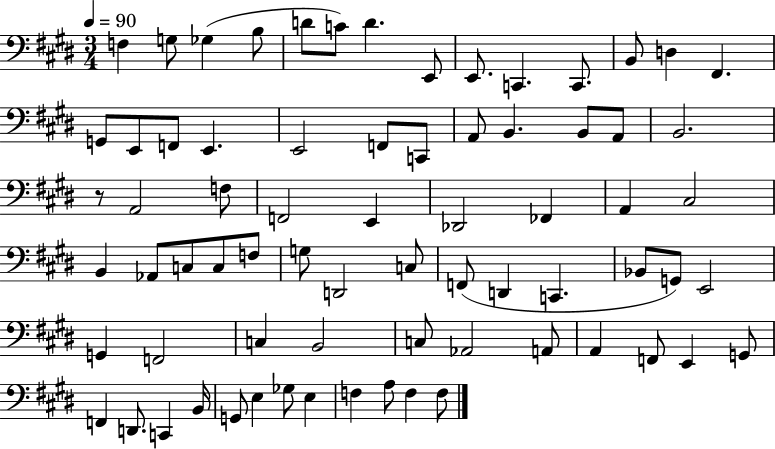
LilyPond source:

{
  \clef bass
  \numericTimeSignature
  \time 3/4
  \key e \major
  \tempo 4 = 90
  f4 g8 ges4( b8 | d'8 c'8) d'4. e,8 | e,8. c,4. c,8. | b,8 d4 fis,4. | \break g,8 e,8 f,8 e,4. | e,2 f,8 c,8 | a,8 b,4. b,8 a,8 | b,2. | \break r8 a,2 f8 | f,2 e,4 | des,2 fes,4 | a,4 cis2 | \break b,4 aes,8 c8 c8 f8 | g8 d,2 c8 | f,8( d,4 c,4. | bes,8 g,8) e,2 | \break g,4 f,2 | c4 b,2 | c8 aes,2 a,8 | a,4 f,8 e,4 g,8 | \break f,4 d,8. c,4 b,16 | g,8 e4 ges8 e4 | f4 a8 f4 f8 | \bar "|."
}